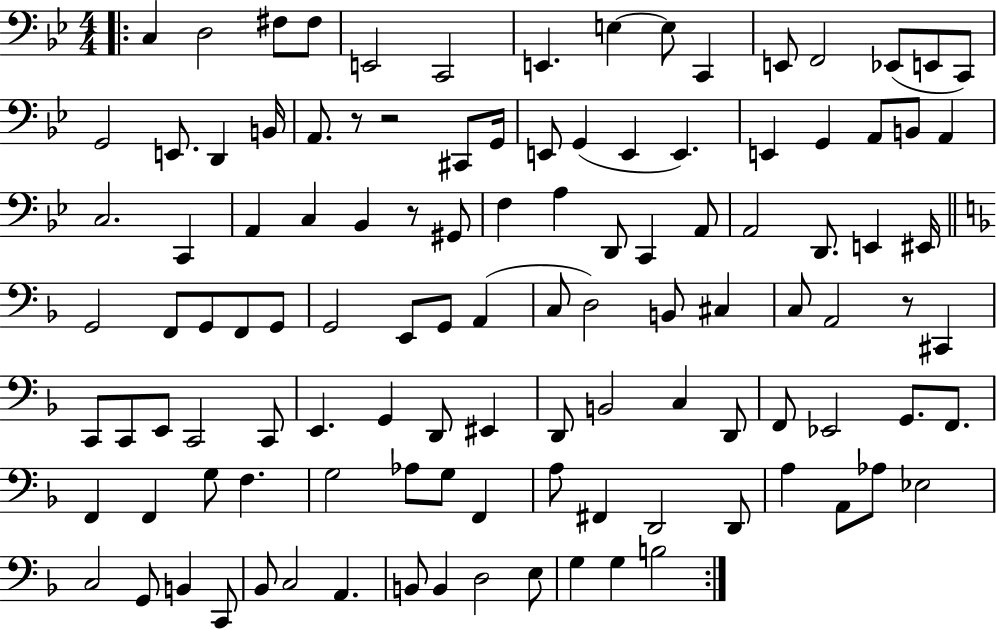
C3/q D3/h F#3/e F#3/e E2/h C2/h E2/q. E3/q E3/e C2/q E2/e F2/h Eb2/e E2/e C2/e G2/h E2/e. D2/q B2/s A2/e. R/e R/h C#2/e G2/s E2/e G2/q E2/q E2/q. E2/q G2/q A2/e B2/e A2/q C3/h. C2/q A2/q C3/q Bb2/q R/e G#2/e F3/q A3/q D2/e C2/q A2/e A2/h D2/e. E2/q E#2/s G2/h F2/e G2/e F2/e G2/e G2/h E2/e G2/e A2/q C3/e D3/h B2/e C#3/q C3/e A2/h R/e C#2/q C2/e C2/e E2/e C2/h C2/e E2/q. G2/q D2/e E#2/q D2/e B2/h C3/q D2/e F2/e Eb2/h G2/e. F2/e. F2/q F2/q G3/e F3/q. G3/h Ab3/e G3/e F2/q A3/e F#2/q D2/h D2/e A3/q A2/e Ab3/e Eb3/h C3/h G2/e B2/q C2/e Bb2/e C3/h A2/q. B2/e B2/q D3/h E3/e G3/q G3/q B3/h